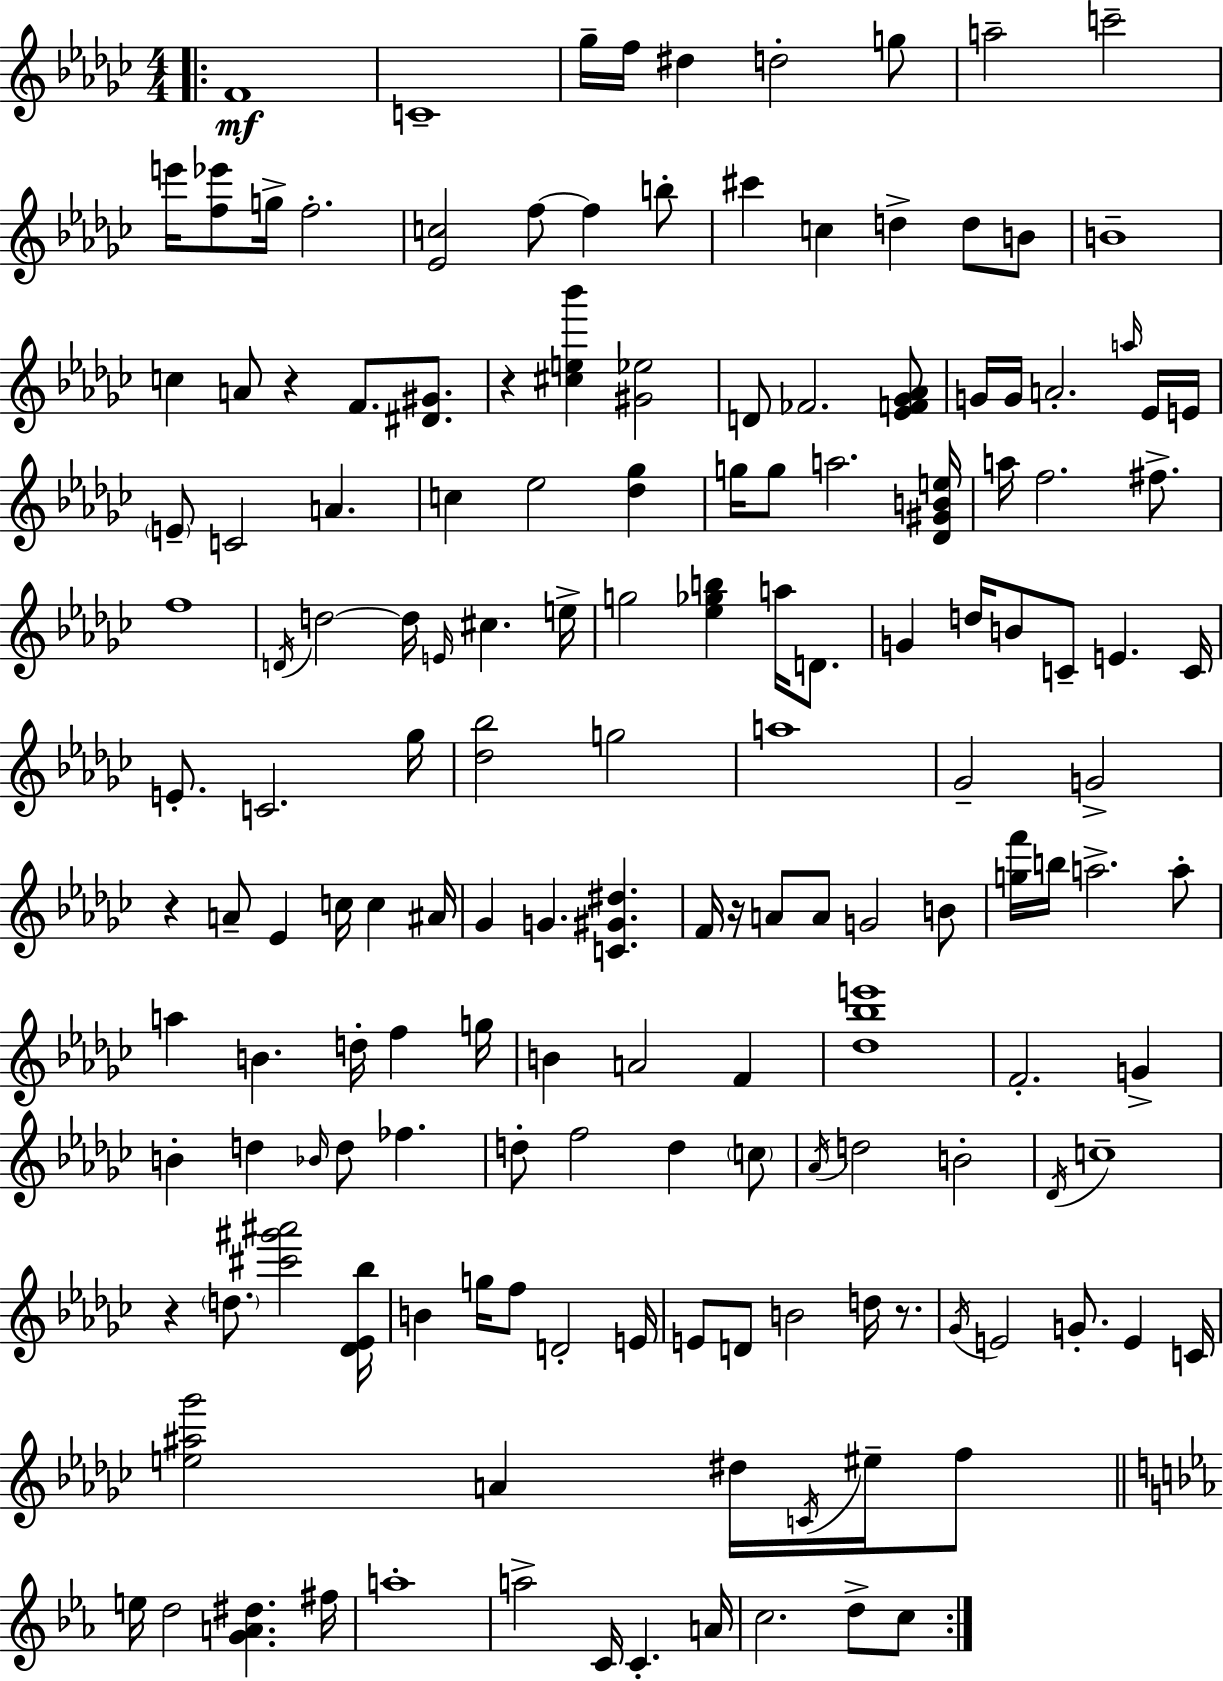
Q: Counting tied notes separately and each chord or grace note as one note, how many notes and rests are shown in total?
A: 159